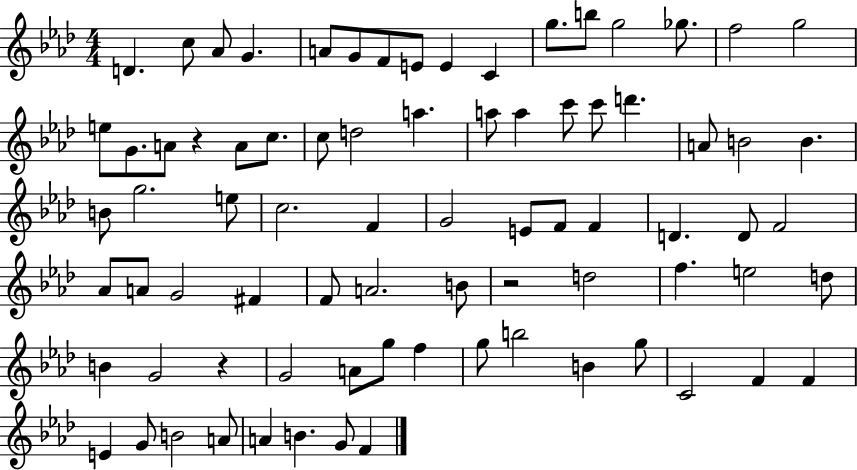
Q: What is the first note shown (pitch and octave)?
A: D4